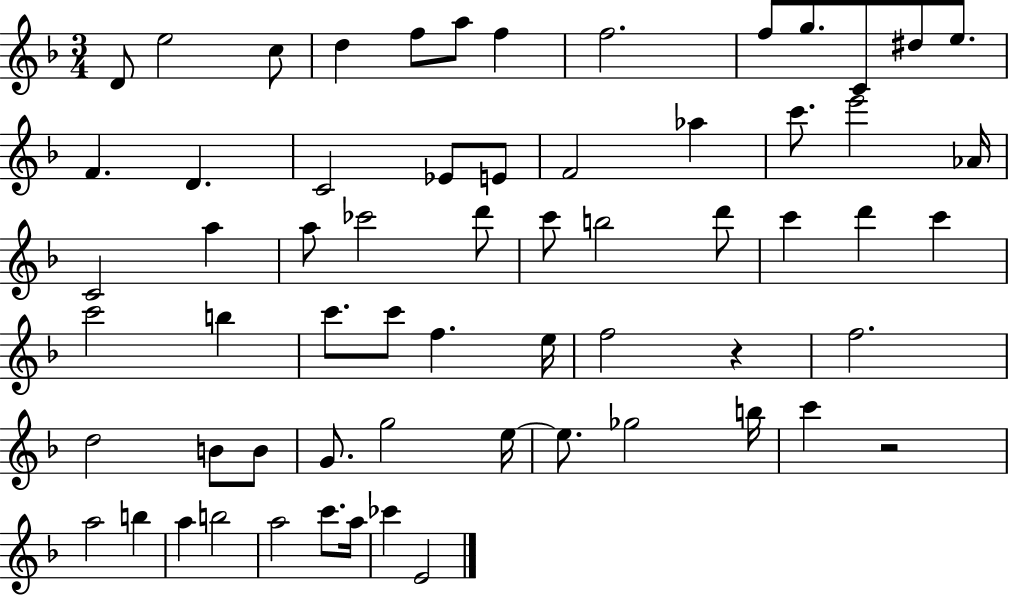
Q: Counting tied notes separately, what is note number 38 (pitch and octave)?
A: C6